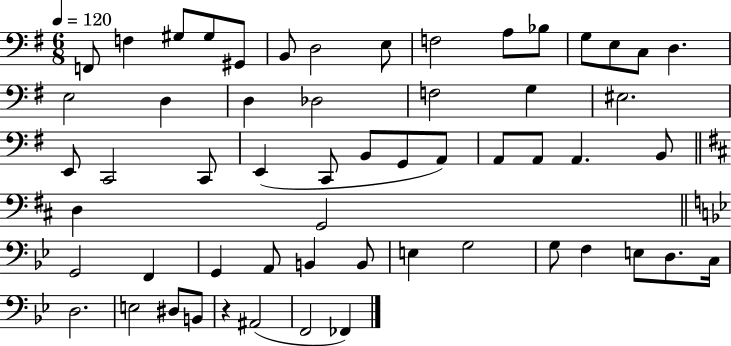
{
  \clef bass
  \numericTimeSignature
  \time 6/8
  \key g \major
  \tempo 4 = 120
  f,8 f4 gis8 gis8 gis,8 | b,8 d2 e8 | f2 a8 bes8 | g8 e8 c8 d4. | \break e2 d4 | d4 des2 | f2 g4 | eis2. | \break e,8 c,2 c,8 | e,4( c,8 b,8 g,8 a,8) | a,8 a,8 a,4. b,8 | \bar "||" \break \key b \minor d4 g,2 | \bar "||" \break \key bes \major g,2 f,4 | g,4 a,8 b,4 b,8 | e4 g2 | g8 f4 e8 d8. c16 | \break d2. | e2 dis8 b,8 | r4 ais,2( | f,2 fes,4) | \break \bar "|."
}